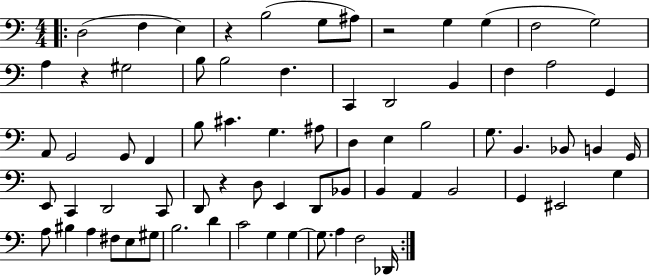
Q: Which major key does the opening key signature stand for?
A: C major